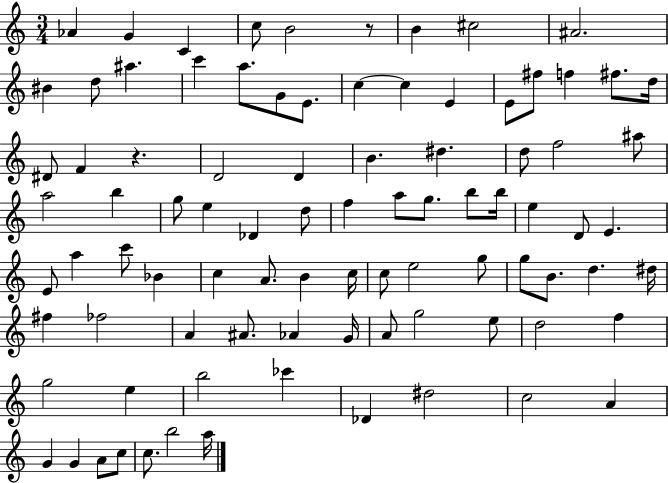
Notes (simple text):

Ab4/q G4/q C4/q C5/e B4/h R/e B4/q C#5/h A#4/h. B#4/q D5/e A#5/q. C6/q A5/e. G4/e E4/e. C5/q C5/q E4/q E4/e F#5/e F5/q F#5/e. D5/s D#4/e F4/q R/q. D4/h D4/q B4/q. D#5/q. D5/e F5/h A#5/e A5/h B5/q G5/e E5/q Db4/q D5/e F5/q A5/e G5/e. B5/e B5/s E5/q D4/e E4/q. E4/e A5/q C6/e Bb4/q C5/q A4/e. B4/q C5/s C5/e E5/h G5/e G5/e B4/e. D5/q. D#5/s F#5/q Fb5/h A4/q A#4/e. Ab4/q G4/s A4/e G5/h E5/e D5/h F5/q G5/h E5/q B5/h Cb6/q Db4/q D#5/h C5/h A4/q G4/q G4/q A4/e C5/e C5/e. B5/h A5/s